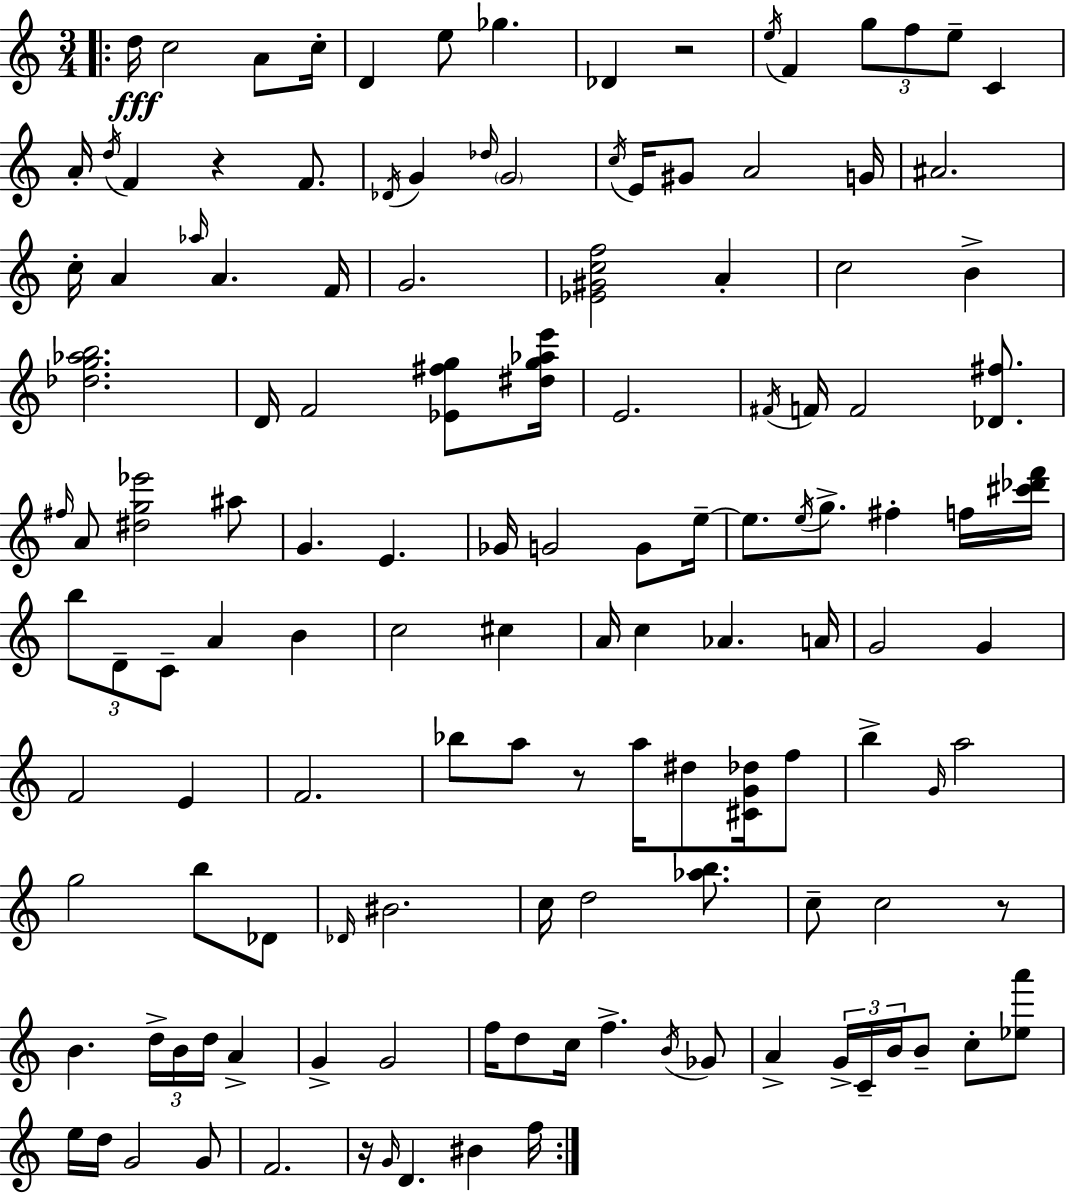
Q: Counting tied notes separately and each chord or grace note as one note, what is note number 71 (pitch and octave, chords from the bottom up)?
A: C#5